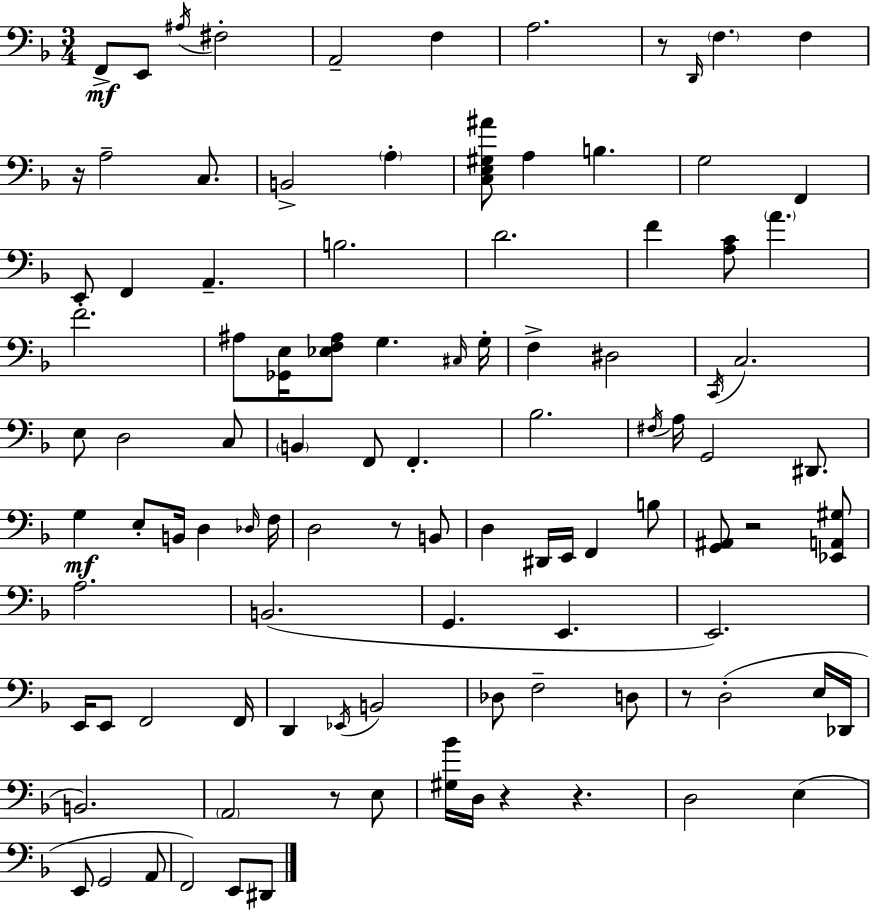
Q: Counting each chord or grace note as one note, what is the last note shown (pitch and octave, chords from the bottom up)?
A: D#2